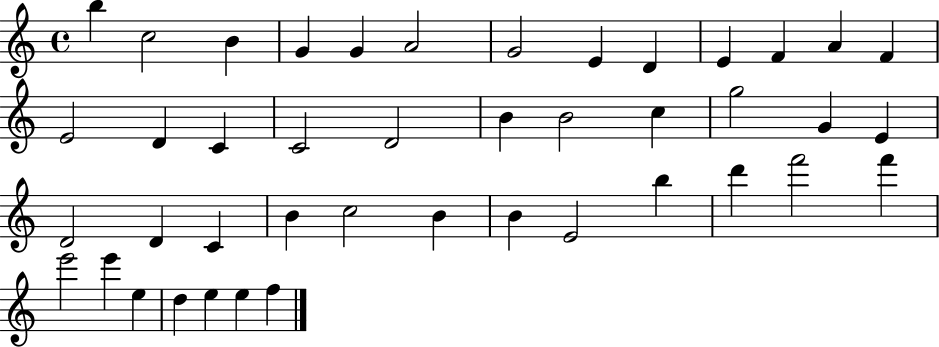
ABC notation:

X:1
T:
M:C
L:1/8
K:C
b2 c4 B2 | G2 G2 A4 | G4 E2 D2 | E2 F2 A2 F2 |
E4 D2 C2 | C4 D4 | B2 B4 c2 | g4 G2 E2 |
D4 D2 C2 | B2 c4 B2 | B2 E4 b2 | d'2 f'4 f'2 |
e'4 e'2 e2 | d2 e2 e2 f2 |]